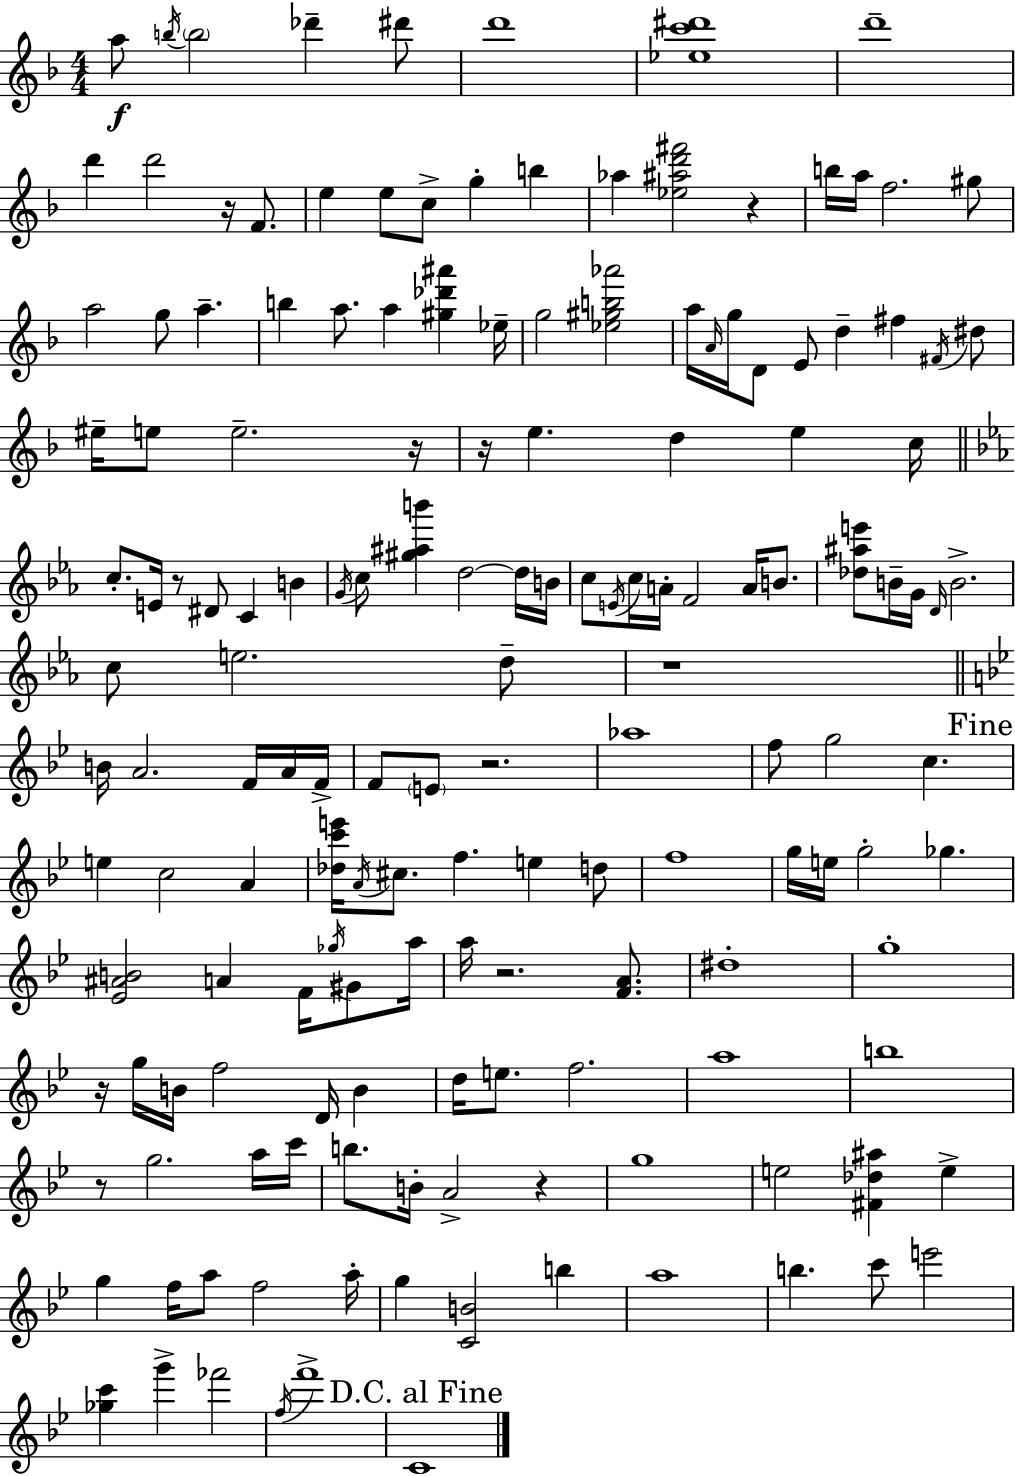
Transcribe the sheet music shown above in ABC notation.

X:1
T:
M:4/4
L:1/8
K:F
!f!a {/=b/2} =b4 !tenuto!_d'2 ^d' | d'8 | [_ec'^d']8 | !tenuto!d'8 |
d'2 d'4 z/2 F3/2 | e2 e !accent!c .g2 =b2 | _a2 [_e^ad'^f']4 z2 | =b/2 a/2 f6 ^g |
a4 g !tenuto!a3 | =b2 a3/2 a2 [^g_d'^a']2 !tenuto!_e/2 | g4 [_e^g=b_a']4 | a/2 {A/2} g/2 D E !tenuto!d2 ^f2 {/^F/2} ^d |
!tenuto!^e/2 =e !tenuto!=e6 z/2 | z/2 e3 d2 e2 c/2 ||
K:Eb
.c3/2 =E/2 z ^D C2 =B2 | {/G/2} c [^g^a=b']2 d4- d/2 =B/2 | c {/=E/2} c/2 .=A/2 F4 =A/2 =B3/2 | [_d^a=e'] !tenuto!=B/2 G/2 {=D/2} !accent!=B6 |
c =e6 !tenuto!d | z8 ||
K:Bb
=B/2 A6 F/2 A/2 !accent!F/2 | F =E z6 | _a8 | f g4 c3 "^Fine"|
=e2 c4 A2 | [_dc'=e']/2 {/A/2} ^c3/2 f3 =e2 =d | f8 | g/2 =e/2 .g4 _g3 |
[E^A=B]4 =A2 F/2 {/_g/2} ^G =a/2 | a/2 z6 [FA]3/2 | .^d8 | .g8 |
z/2 g/2 =B/2 f4 D/2 =B2 | d/2 =e3/2 f6 | a8 | =b8 |
z g6 a/2 c'/2 | =b3/2 .=B/2 !accent!A4 z2 | g8 | =e4 [^F_d^a]2 !accent!=e2 |
g2 f/2 a f4 .a/2 | g2 [C=B]4 =b2 | a8 | =b3 c' =e'4 |
[_gc']2 !accent!=g'2 _f'4 | {/f/2} !accent!f'8 | C8 "^D.C. al Fine"|]